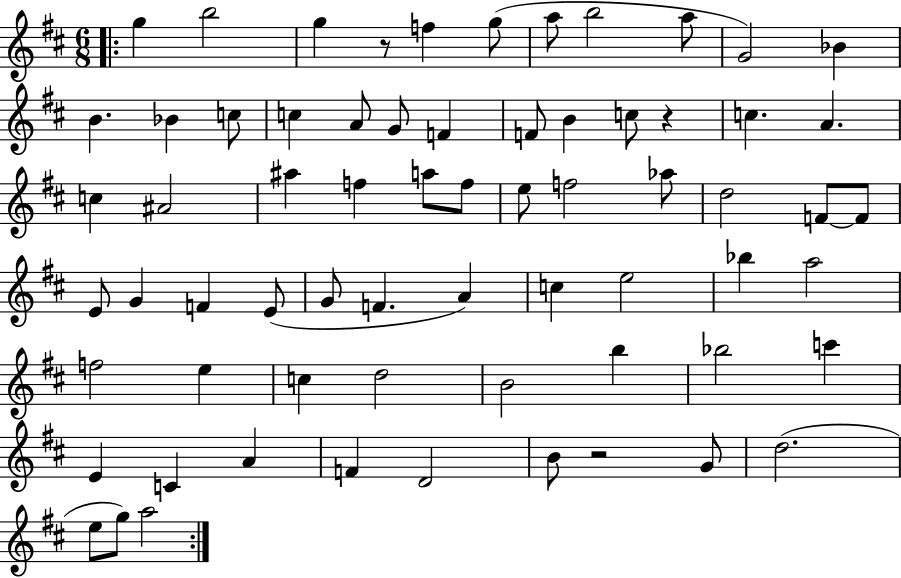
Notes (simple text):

G5/q B5/h G5/q R/e F5/q G5/e A5/e B5/h A5/e G4/h Bb4/q B4/q. Bb4/q C5/e C5/q A4/e G4/e F4/q F4/e B4/q C5/e R/q C5/q. A4/q. C5/q A#4/h A#5/q F5/q A5/e F5/e E5/e F5/h Ab5/e D5/h F4/e F4/e E4/e G4/q F4/q E4/e G4/e F4/q. A4/q C5/q E5/h Bb5/q A5/h F5/h E5/q C5/q D5/h B4/h B5/q Bb5/h C6/q E4/q C4/q A4/q F4/q D4/h B4/e R/h G4/e D5/h. E5/e G5/e A5/h